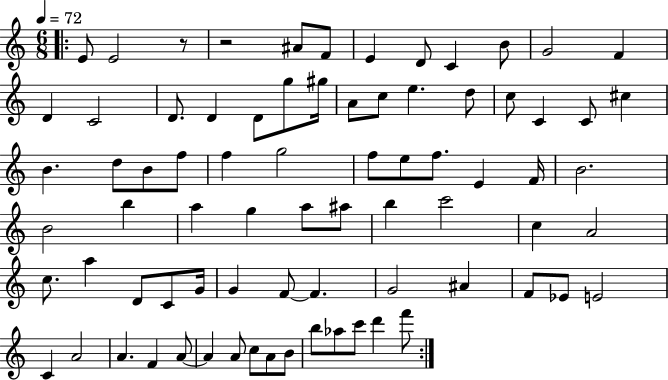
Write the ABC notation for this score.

X:1
T:
M:6/8
L:1/8
Q:1/4=72
K:C
|: E E4 z | z4 ^A F | E2 D C2 B | G4 F2 |
D2 C4 | D3/2 D2 D g ^g/2 | A c e3 d | c C2 C ^c2 |
B3 d B f | f2 g4 | f e f3/2 E2 F/2 | B6 |
B4 b2 | a2 g2 a ^a | b2 c'4 | c2 A4 |
c3/2 a2 D C G/2 | G2 F- F3 | G4 ^A2 | F _E =E4 |
C2 A4 | A3 F2 A- | A2 A c A B | b _a c' d'2 f' :|